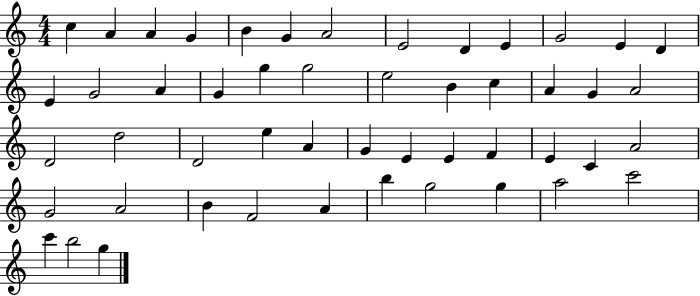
C5/q A4/q A4/q G4/q B4/q G4/q A4/h E4/h D4/q E4/q G4/h E4/q D4/q E4/q G4/h A4/q G4/q G5/q G5/h E5/h B4/q C5/q A4/q G4/q A4/h D4/h D5/h D4/h E5/q A4/q G4/q E4/q E4/q F4/q E4/q C4/q A4/h G4/h A4/h B4/q F4/h A4/q B5/q G5/h G5/q A5/h C6/h C6/q B5/h G5/q